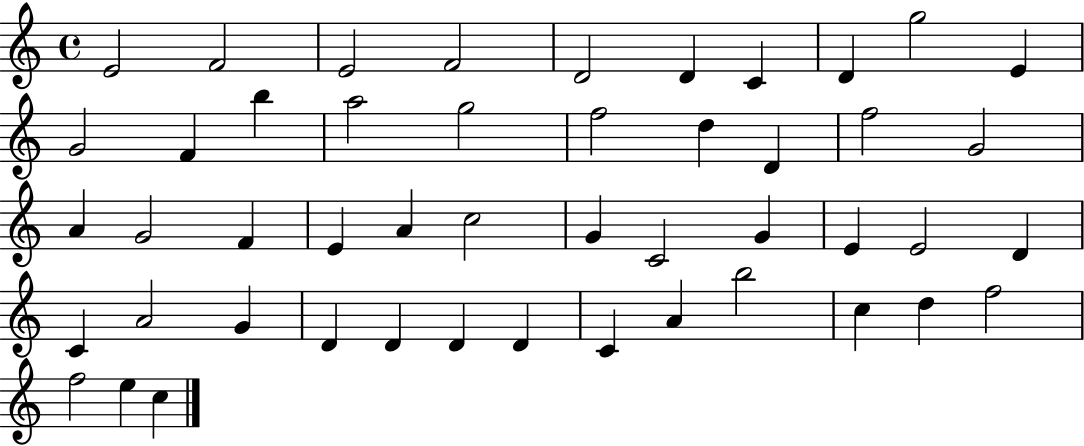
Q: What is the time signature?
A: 4/4